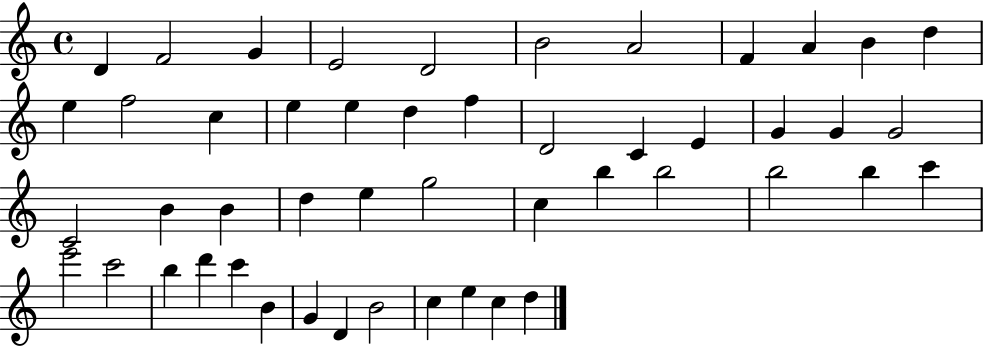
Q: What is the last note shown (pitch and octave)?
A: D5